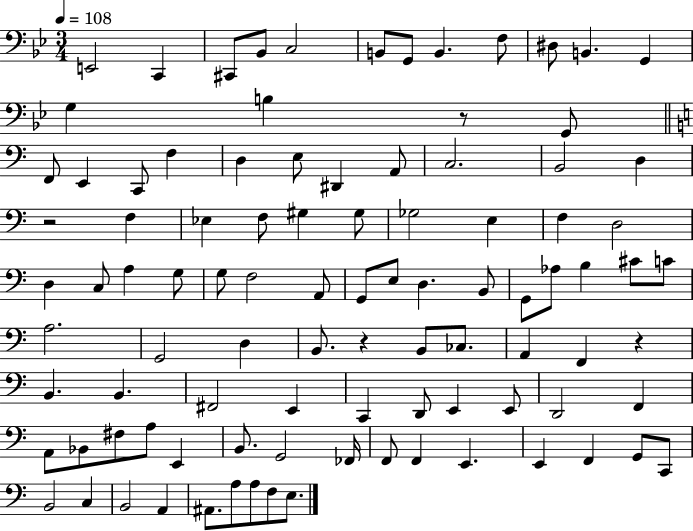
X:1
T:
M:3/4
L:1/8
Q:1/4=108
K:Bb clef=bass
=E,,4 C,,2 | ^C,, B,, =C,4 | =B,, G,, =B,,3 F, | ^D, =B,,3 G,,2 |
G,2 =B,2 z G,, ||
K:C clef=bass
F,, E,,2 C,, F,2 | D,2 E, ^D,,2 A,, | C,6 | B,,4 D,2 |
z4 F,2 | _E,2 F, ^G,2 ^G, | _G,4 E,2 | F,2 D,4 |
D,2 C, A,2 G, | G, F,4 A,, | G,, E, D,3 B,, | G,, _A, B,2 ^C =C |
A,6 | G,,4 D,2 | B,,3/2 z2 B,, _C,3/2 | A,,2 F,,2 z2 |
B,,3 B,,3 | ^F,,4 E,,2 | C,,2 D,, E,,2 E,, | D,,4 F,,2 |
A,, _B,, ^F, A, E,,2 | B,,3/2 G,,4 _F,,/2 | F,, F,,2 E,,3 | E,,2 F,,2 G,, C,, |
B,,4 C,2 | B,,4 A,,2 | ^A,,3/2 =A, =A, F, E,3/2 |]